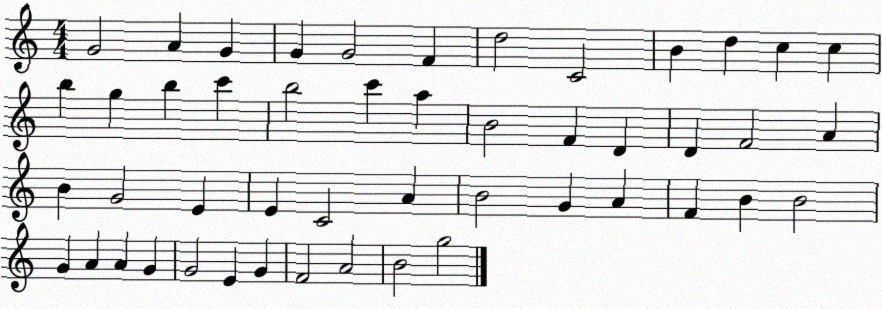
X:1
T:
M:4/4
L:1/8
K:C
G4 A2 G2 | G2 G4 F2 | d4 C4 | B2 d2 c2 c2 |
b2 g2 b2 c'2 | b4 c'2 a2 | B4 F2 D2 | D2 F4 A2 |
B2 G4 E2 | E2 C4 A2 | B4 G2 A2 | F2 B2 B4 |
G2 A2 A2 G2 | G4 E2 G2 | F4 A4 | B4 g4 |]